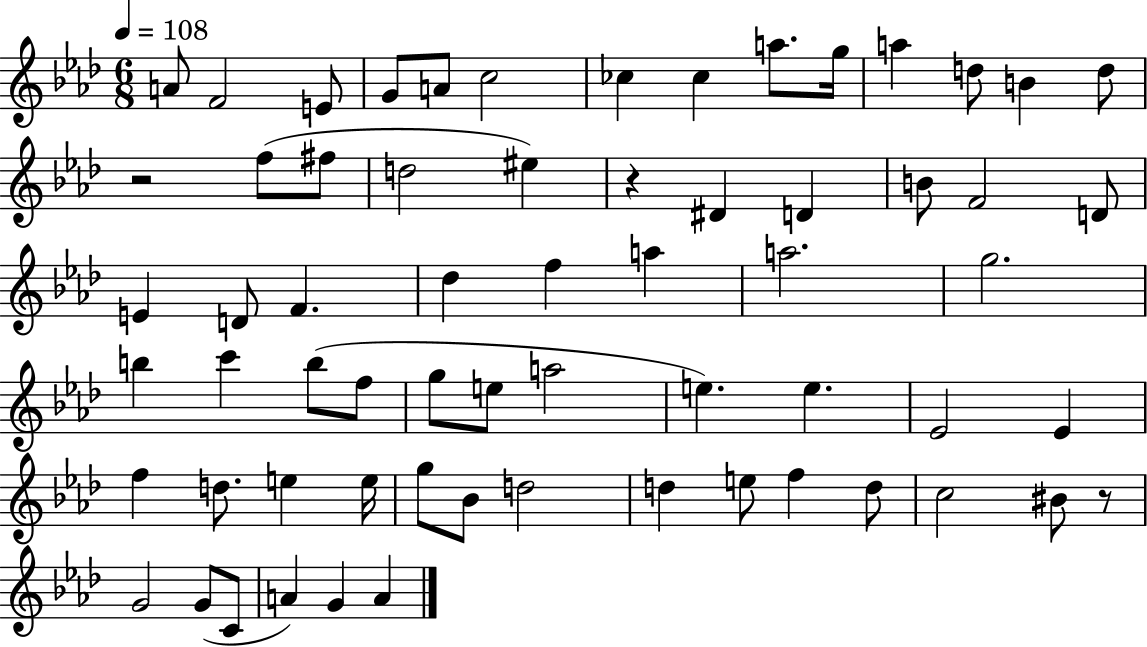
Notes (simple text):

A4/e F4/h E4/e G4/e A4/e C5/h Cb5/q Cb5/q A5/e. G5/s A5/q D5/e B4/q D5/e R/h F5/e F#5/e D5/h E#5/q R/q D#4/q D4/q B4/e F4/h D4/e E4/q D4/e F4/q. Db5/q F5/q A5/q A5/h. G5/h. B5/q C6/q B5/e F5/e G5/e E5/e A5/h E5/q. E5/q. Eb4/h Eb4/q F5/q D5/e. E5/q E5/s G5/e Bb4/e D5/h D5/q E5/e F5/q D5/e C5/h B#4/e R/e G4/h G4/e C4/e A4/q G4/q A4/q